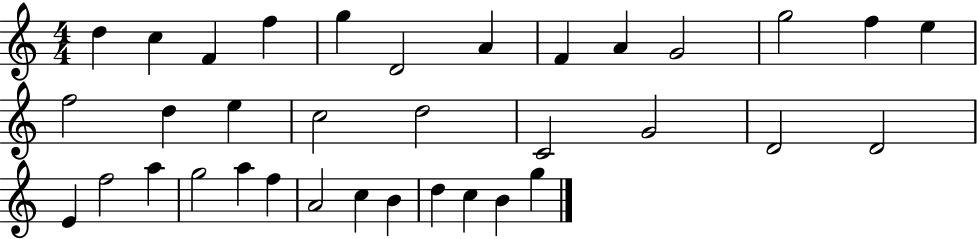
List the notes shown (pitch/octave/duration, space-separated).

D5/q C5/q F4/q F5/q G5/q D4/h A4/q F4/q A4/q G4/h G5/h F5/q E5/q F5/h D5/q E5/q C5/h D5/h C4/h G4/h D4/h D4/h E4/q F5/h A5/q G5/h A5/q F5/q A4/h C5/q B4/q D5/q C5/q B4/q G5/q